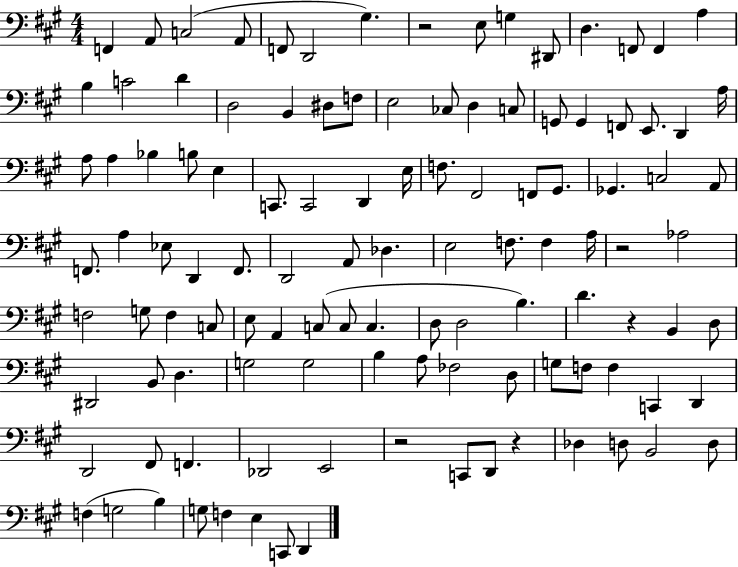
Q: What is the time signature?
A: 4/4